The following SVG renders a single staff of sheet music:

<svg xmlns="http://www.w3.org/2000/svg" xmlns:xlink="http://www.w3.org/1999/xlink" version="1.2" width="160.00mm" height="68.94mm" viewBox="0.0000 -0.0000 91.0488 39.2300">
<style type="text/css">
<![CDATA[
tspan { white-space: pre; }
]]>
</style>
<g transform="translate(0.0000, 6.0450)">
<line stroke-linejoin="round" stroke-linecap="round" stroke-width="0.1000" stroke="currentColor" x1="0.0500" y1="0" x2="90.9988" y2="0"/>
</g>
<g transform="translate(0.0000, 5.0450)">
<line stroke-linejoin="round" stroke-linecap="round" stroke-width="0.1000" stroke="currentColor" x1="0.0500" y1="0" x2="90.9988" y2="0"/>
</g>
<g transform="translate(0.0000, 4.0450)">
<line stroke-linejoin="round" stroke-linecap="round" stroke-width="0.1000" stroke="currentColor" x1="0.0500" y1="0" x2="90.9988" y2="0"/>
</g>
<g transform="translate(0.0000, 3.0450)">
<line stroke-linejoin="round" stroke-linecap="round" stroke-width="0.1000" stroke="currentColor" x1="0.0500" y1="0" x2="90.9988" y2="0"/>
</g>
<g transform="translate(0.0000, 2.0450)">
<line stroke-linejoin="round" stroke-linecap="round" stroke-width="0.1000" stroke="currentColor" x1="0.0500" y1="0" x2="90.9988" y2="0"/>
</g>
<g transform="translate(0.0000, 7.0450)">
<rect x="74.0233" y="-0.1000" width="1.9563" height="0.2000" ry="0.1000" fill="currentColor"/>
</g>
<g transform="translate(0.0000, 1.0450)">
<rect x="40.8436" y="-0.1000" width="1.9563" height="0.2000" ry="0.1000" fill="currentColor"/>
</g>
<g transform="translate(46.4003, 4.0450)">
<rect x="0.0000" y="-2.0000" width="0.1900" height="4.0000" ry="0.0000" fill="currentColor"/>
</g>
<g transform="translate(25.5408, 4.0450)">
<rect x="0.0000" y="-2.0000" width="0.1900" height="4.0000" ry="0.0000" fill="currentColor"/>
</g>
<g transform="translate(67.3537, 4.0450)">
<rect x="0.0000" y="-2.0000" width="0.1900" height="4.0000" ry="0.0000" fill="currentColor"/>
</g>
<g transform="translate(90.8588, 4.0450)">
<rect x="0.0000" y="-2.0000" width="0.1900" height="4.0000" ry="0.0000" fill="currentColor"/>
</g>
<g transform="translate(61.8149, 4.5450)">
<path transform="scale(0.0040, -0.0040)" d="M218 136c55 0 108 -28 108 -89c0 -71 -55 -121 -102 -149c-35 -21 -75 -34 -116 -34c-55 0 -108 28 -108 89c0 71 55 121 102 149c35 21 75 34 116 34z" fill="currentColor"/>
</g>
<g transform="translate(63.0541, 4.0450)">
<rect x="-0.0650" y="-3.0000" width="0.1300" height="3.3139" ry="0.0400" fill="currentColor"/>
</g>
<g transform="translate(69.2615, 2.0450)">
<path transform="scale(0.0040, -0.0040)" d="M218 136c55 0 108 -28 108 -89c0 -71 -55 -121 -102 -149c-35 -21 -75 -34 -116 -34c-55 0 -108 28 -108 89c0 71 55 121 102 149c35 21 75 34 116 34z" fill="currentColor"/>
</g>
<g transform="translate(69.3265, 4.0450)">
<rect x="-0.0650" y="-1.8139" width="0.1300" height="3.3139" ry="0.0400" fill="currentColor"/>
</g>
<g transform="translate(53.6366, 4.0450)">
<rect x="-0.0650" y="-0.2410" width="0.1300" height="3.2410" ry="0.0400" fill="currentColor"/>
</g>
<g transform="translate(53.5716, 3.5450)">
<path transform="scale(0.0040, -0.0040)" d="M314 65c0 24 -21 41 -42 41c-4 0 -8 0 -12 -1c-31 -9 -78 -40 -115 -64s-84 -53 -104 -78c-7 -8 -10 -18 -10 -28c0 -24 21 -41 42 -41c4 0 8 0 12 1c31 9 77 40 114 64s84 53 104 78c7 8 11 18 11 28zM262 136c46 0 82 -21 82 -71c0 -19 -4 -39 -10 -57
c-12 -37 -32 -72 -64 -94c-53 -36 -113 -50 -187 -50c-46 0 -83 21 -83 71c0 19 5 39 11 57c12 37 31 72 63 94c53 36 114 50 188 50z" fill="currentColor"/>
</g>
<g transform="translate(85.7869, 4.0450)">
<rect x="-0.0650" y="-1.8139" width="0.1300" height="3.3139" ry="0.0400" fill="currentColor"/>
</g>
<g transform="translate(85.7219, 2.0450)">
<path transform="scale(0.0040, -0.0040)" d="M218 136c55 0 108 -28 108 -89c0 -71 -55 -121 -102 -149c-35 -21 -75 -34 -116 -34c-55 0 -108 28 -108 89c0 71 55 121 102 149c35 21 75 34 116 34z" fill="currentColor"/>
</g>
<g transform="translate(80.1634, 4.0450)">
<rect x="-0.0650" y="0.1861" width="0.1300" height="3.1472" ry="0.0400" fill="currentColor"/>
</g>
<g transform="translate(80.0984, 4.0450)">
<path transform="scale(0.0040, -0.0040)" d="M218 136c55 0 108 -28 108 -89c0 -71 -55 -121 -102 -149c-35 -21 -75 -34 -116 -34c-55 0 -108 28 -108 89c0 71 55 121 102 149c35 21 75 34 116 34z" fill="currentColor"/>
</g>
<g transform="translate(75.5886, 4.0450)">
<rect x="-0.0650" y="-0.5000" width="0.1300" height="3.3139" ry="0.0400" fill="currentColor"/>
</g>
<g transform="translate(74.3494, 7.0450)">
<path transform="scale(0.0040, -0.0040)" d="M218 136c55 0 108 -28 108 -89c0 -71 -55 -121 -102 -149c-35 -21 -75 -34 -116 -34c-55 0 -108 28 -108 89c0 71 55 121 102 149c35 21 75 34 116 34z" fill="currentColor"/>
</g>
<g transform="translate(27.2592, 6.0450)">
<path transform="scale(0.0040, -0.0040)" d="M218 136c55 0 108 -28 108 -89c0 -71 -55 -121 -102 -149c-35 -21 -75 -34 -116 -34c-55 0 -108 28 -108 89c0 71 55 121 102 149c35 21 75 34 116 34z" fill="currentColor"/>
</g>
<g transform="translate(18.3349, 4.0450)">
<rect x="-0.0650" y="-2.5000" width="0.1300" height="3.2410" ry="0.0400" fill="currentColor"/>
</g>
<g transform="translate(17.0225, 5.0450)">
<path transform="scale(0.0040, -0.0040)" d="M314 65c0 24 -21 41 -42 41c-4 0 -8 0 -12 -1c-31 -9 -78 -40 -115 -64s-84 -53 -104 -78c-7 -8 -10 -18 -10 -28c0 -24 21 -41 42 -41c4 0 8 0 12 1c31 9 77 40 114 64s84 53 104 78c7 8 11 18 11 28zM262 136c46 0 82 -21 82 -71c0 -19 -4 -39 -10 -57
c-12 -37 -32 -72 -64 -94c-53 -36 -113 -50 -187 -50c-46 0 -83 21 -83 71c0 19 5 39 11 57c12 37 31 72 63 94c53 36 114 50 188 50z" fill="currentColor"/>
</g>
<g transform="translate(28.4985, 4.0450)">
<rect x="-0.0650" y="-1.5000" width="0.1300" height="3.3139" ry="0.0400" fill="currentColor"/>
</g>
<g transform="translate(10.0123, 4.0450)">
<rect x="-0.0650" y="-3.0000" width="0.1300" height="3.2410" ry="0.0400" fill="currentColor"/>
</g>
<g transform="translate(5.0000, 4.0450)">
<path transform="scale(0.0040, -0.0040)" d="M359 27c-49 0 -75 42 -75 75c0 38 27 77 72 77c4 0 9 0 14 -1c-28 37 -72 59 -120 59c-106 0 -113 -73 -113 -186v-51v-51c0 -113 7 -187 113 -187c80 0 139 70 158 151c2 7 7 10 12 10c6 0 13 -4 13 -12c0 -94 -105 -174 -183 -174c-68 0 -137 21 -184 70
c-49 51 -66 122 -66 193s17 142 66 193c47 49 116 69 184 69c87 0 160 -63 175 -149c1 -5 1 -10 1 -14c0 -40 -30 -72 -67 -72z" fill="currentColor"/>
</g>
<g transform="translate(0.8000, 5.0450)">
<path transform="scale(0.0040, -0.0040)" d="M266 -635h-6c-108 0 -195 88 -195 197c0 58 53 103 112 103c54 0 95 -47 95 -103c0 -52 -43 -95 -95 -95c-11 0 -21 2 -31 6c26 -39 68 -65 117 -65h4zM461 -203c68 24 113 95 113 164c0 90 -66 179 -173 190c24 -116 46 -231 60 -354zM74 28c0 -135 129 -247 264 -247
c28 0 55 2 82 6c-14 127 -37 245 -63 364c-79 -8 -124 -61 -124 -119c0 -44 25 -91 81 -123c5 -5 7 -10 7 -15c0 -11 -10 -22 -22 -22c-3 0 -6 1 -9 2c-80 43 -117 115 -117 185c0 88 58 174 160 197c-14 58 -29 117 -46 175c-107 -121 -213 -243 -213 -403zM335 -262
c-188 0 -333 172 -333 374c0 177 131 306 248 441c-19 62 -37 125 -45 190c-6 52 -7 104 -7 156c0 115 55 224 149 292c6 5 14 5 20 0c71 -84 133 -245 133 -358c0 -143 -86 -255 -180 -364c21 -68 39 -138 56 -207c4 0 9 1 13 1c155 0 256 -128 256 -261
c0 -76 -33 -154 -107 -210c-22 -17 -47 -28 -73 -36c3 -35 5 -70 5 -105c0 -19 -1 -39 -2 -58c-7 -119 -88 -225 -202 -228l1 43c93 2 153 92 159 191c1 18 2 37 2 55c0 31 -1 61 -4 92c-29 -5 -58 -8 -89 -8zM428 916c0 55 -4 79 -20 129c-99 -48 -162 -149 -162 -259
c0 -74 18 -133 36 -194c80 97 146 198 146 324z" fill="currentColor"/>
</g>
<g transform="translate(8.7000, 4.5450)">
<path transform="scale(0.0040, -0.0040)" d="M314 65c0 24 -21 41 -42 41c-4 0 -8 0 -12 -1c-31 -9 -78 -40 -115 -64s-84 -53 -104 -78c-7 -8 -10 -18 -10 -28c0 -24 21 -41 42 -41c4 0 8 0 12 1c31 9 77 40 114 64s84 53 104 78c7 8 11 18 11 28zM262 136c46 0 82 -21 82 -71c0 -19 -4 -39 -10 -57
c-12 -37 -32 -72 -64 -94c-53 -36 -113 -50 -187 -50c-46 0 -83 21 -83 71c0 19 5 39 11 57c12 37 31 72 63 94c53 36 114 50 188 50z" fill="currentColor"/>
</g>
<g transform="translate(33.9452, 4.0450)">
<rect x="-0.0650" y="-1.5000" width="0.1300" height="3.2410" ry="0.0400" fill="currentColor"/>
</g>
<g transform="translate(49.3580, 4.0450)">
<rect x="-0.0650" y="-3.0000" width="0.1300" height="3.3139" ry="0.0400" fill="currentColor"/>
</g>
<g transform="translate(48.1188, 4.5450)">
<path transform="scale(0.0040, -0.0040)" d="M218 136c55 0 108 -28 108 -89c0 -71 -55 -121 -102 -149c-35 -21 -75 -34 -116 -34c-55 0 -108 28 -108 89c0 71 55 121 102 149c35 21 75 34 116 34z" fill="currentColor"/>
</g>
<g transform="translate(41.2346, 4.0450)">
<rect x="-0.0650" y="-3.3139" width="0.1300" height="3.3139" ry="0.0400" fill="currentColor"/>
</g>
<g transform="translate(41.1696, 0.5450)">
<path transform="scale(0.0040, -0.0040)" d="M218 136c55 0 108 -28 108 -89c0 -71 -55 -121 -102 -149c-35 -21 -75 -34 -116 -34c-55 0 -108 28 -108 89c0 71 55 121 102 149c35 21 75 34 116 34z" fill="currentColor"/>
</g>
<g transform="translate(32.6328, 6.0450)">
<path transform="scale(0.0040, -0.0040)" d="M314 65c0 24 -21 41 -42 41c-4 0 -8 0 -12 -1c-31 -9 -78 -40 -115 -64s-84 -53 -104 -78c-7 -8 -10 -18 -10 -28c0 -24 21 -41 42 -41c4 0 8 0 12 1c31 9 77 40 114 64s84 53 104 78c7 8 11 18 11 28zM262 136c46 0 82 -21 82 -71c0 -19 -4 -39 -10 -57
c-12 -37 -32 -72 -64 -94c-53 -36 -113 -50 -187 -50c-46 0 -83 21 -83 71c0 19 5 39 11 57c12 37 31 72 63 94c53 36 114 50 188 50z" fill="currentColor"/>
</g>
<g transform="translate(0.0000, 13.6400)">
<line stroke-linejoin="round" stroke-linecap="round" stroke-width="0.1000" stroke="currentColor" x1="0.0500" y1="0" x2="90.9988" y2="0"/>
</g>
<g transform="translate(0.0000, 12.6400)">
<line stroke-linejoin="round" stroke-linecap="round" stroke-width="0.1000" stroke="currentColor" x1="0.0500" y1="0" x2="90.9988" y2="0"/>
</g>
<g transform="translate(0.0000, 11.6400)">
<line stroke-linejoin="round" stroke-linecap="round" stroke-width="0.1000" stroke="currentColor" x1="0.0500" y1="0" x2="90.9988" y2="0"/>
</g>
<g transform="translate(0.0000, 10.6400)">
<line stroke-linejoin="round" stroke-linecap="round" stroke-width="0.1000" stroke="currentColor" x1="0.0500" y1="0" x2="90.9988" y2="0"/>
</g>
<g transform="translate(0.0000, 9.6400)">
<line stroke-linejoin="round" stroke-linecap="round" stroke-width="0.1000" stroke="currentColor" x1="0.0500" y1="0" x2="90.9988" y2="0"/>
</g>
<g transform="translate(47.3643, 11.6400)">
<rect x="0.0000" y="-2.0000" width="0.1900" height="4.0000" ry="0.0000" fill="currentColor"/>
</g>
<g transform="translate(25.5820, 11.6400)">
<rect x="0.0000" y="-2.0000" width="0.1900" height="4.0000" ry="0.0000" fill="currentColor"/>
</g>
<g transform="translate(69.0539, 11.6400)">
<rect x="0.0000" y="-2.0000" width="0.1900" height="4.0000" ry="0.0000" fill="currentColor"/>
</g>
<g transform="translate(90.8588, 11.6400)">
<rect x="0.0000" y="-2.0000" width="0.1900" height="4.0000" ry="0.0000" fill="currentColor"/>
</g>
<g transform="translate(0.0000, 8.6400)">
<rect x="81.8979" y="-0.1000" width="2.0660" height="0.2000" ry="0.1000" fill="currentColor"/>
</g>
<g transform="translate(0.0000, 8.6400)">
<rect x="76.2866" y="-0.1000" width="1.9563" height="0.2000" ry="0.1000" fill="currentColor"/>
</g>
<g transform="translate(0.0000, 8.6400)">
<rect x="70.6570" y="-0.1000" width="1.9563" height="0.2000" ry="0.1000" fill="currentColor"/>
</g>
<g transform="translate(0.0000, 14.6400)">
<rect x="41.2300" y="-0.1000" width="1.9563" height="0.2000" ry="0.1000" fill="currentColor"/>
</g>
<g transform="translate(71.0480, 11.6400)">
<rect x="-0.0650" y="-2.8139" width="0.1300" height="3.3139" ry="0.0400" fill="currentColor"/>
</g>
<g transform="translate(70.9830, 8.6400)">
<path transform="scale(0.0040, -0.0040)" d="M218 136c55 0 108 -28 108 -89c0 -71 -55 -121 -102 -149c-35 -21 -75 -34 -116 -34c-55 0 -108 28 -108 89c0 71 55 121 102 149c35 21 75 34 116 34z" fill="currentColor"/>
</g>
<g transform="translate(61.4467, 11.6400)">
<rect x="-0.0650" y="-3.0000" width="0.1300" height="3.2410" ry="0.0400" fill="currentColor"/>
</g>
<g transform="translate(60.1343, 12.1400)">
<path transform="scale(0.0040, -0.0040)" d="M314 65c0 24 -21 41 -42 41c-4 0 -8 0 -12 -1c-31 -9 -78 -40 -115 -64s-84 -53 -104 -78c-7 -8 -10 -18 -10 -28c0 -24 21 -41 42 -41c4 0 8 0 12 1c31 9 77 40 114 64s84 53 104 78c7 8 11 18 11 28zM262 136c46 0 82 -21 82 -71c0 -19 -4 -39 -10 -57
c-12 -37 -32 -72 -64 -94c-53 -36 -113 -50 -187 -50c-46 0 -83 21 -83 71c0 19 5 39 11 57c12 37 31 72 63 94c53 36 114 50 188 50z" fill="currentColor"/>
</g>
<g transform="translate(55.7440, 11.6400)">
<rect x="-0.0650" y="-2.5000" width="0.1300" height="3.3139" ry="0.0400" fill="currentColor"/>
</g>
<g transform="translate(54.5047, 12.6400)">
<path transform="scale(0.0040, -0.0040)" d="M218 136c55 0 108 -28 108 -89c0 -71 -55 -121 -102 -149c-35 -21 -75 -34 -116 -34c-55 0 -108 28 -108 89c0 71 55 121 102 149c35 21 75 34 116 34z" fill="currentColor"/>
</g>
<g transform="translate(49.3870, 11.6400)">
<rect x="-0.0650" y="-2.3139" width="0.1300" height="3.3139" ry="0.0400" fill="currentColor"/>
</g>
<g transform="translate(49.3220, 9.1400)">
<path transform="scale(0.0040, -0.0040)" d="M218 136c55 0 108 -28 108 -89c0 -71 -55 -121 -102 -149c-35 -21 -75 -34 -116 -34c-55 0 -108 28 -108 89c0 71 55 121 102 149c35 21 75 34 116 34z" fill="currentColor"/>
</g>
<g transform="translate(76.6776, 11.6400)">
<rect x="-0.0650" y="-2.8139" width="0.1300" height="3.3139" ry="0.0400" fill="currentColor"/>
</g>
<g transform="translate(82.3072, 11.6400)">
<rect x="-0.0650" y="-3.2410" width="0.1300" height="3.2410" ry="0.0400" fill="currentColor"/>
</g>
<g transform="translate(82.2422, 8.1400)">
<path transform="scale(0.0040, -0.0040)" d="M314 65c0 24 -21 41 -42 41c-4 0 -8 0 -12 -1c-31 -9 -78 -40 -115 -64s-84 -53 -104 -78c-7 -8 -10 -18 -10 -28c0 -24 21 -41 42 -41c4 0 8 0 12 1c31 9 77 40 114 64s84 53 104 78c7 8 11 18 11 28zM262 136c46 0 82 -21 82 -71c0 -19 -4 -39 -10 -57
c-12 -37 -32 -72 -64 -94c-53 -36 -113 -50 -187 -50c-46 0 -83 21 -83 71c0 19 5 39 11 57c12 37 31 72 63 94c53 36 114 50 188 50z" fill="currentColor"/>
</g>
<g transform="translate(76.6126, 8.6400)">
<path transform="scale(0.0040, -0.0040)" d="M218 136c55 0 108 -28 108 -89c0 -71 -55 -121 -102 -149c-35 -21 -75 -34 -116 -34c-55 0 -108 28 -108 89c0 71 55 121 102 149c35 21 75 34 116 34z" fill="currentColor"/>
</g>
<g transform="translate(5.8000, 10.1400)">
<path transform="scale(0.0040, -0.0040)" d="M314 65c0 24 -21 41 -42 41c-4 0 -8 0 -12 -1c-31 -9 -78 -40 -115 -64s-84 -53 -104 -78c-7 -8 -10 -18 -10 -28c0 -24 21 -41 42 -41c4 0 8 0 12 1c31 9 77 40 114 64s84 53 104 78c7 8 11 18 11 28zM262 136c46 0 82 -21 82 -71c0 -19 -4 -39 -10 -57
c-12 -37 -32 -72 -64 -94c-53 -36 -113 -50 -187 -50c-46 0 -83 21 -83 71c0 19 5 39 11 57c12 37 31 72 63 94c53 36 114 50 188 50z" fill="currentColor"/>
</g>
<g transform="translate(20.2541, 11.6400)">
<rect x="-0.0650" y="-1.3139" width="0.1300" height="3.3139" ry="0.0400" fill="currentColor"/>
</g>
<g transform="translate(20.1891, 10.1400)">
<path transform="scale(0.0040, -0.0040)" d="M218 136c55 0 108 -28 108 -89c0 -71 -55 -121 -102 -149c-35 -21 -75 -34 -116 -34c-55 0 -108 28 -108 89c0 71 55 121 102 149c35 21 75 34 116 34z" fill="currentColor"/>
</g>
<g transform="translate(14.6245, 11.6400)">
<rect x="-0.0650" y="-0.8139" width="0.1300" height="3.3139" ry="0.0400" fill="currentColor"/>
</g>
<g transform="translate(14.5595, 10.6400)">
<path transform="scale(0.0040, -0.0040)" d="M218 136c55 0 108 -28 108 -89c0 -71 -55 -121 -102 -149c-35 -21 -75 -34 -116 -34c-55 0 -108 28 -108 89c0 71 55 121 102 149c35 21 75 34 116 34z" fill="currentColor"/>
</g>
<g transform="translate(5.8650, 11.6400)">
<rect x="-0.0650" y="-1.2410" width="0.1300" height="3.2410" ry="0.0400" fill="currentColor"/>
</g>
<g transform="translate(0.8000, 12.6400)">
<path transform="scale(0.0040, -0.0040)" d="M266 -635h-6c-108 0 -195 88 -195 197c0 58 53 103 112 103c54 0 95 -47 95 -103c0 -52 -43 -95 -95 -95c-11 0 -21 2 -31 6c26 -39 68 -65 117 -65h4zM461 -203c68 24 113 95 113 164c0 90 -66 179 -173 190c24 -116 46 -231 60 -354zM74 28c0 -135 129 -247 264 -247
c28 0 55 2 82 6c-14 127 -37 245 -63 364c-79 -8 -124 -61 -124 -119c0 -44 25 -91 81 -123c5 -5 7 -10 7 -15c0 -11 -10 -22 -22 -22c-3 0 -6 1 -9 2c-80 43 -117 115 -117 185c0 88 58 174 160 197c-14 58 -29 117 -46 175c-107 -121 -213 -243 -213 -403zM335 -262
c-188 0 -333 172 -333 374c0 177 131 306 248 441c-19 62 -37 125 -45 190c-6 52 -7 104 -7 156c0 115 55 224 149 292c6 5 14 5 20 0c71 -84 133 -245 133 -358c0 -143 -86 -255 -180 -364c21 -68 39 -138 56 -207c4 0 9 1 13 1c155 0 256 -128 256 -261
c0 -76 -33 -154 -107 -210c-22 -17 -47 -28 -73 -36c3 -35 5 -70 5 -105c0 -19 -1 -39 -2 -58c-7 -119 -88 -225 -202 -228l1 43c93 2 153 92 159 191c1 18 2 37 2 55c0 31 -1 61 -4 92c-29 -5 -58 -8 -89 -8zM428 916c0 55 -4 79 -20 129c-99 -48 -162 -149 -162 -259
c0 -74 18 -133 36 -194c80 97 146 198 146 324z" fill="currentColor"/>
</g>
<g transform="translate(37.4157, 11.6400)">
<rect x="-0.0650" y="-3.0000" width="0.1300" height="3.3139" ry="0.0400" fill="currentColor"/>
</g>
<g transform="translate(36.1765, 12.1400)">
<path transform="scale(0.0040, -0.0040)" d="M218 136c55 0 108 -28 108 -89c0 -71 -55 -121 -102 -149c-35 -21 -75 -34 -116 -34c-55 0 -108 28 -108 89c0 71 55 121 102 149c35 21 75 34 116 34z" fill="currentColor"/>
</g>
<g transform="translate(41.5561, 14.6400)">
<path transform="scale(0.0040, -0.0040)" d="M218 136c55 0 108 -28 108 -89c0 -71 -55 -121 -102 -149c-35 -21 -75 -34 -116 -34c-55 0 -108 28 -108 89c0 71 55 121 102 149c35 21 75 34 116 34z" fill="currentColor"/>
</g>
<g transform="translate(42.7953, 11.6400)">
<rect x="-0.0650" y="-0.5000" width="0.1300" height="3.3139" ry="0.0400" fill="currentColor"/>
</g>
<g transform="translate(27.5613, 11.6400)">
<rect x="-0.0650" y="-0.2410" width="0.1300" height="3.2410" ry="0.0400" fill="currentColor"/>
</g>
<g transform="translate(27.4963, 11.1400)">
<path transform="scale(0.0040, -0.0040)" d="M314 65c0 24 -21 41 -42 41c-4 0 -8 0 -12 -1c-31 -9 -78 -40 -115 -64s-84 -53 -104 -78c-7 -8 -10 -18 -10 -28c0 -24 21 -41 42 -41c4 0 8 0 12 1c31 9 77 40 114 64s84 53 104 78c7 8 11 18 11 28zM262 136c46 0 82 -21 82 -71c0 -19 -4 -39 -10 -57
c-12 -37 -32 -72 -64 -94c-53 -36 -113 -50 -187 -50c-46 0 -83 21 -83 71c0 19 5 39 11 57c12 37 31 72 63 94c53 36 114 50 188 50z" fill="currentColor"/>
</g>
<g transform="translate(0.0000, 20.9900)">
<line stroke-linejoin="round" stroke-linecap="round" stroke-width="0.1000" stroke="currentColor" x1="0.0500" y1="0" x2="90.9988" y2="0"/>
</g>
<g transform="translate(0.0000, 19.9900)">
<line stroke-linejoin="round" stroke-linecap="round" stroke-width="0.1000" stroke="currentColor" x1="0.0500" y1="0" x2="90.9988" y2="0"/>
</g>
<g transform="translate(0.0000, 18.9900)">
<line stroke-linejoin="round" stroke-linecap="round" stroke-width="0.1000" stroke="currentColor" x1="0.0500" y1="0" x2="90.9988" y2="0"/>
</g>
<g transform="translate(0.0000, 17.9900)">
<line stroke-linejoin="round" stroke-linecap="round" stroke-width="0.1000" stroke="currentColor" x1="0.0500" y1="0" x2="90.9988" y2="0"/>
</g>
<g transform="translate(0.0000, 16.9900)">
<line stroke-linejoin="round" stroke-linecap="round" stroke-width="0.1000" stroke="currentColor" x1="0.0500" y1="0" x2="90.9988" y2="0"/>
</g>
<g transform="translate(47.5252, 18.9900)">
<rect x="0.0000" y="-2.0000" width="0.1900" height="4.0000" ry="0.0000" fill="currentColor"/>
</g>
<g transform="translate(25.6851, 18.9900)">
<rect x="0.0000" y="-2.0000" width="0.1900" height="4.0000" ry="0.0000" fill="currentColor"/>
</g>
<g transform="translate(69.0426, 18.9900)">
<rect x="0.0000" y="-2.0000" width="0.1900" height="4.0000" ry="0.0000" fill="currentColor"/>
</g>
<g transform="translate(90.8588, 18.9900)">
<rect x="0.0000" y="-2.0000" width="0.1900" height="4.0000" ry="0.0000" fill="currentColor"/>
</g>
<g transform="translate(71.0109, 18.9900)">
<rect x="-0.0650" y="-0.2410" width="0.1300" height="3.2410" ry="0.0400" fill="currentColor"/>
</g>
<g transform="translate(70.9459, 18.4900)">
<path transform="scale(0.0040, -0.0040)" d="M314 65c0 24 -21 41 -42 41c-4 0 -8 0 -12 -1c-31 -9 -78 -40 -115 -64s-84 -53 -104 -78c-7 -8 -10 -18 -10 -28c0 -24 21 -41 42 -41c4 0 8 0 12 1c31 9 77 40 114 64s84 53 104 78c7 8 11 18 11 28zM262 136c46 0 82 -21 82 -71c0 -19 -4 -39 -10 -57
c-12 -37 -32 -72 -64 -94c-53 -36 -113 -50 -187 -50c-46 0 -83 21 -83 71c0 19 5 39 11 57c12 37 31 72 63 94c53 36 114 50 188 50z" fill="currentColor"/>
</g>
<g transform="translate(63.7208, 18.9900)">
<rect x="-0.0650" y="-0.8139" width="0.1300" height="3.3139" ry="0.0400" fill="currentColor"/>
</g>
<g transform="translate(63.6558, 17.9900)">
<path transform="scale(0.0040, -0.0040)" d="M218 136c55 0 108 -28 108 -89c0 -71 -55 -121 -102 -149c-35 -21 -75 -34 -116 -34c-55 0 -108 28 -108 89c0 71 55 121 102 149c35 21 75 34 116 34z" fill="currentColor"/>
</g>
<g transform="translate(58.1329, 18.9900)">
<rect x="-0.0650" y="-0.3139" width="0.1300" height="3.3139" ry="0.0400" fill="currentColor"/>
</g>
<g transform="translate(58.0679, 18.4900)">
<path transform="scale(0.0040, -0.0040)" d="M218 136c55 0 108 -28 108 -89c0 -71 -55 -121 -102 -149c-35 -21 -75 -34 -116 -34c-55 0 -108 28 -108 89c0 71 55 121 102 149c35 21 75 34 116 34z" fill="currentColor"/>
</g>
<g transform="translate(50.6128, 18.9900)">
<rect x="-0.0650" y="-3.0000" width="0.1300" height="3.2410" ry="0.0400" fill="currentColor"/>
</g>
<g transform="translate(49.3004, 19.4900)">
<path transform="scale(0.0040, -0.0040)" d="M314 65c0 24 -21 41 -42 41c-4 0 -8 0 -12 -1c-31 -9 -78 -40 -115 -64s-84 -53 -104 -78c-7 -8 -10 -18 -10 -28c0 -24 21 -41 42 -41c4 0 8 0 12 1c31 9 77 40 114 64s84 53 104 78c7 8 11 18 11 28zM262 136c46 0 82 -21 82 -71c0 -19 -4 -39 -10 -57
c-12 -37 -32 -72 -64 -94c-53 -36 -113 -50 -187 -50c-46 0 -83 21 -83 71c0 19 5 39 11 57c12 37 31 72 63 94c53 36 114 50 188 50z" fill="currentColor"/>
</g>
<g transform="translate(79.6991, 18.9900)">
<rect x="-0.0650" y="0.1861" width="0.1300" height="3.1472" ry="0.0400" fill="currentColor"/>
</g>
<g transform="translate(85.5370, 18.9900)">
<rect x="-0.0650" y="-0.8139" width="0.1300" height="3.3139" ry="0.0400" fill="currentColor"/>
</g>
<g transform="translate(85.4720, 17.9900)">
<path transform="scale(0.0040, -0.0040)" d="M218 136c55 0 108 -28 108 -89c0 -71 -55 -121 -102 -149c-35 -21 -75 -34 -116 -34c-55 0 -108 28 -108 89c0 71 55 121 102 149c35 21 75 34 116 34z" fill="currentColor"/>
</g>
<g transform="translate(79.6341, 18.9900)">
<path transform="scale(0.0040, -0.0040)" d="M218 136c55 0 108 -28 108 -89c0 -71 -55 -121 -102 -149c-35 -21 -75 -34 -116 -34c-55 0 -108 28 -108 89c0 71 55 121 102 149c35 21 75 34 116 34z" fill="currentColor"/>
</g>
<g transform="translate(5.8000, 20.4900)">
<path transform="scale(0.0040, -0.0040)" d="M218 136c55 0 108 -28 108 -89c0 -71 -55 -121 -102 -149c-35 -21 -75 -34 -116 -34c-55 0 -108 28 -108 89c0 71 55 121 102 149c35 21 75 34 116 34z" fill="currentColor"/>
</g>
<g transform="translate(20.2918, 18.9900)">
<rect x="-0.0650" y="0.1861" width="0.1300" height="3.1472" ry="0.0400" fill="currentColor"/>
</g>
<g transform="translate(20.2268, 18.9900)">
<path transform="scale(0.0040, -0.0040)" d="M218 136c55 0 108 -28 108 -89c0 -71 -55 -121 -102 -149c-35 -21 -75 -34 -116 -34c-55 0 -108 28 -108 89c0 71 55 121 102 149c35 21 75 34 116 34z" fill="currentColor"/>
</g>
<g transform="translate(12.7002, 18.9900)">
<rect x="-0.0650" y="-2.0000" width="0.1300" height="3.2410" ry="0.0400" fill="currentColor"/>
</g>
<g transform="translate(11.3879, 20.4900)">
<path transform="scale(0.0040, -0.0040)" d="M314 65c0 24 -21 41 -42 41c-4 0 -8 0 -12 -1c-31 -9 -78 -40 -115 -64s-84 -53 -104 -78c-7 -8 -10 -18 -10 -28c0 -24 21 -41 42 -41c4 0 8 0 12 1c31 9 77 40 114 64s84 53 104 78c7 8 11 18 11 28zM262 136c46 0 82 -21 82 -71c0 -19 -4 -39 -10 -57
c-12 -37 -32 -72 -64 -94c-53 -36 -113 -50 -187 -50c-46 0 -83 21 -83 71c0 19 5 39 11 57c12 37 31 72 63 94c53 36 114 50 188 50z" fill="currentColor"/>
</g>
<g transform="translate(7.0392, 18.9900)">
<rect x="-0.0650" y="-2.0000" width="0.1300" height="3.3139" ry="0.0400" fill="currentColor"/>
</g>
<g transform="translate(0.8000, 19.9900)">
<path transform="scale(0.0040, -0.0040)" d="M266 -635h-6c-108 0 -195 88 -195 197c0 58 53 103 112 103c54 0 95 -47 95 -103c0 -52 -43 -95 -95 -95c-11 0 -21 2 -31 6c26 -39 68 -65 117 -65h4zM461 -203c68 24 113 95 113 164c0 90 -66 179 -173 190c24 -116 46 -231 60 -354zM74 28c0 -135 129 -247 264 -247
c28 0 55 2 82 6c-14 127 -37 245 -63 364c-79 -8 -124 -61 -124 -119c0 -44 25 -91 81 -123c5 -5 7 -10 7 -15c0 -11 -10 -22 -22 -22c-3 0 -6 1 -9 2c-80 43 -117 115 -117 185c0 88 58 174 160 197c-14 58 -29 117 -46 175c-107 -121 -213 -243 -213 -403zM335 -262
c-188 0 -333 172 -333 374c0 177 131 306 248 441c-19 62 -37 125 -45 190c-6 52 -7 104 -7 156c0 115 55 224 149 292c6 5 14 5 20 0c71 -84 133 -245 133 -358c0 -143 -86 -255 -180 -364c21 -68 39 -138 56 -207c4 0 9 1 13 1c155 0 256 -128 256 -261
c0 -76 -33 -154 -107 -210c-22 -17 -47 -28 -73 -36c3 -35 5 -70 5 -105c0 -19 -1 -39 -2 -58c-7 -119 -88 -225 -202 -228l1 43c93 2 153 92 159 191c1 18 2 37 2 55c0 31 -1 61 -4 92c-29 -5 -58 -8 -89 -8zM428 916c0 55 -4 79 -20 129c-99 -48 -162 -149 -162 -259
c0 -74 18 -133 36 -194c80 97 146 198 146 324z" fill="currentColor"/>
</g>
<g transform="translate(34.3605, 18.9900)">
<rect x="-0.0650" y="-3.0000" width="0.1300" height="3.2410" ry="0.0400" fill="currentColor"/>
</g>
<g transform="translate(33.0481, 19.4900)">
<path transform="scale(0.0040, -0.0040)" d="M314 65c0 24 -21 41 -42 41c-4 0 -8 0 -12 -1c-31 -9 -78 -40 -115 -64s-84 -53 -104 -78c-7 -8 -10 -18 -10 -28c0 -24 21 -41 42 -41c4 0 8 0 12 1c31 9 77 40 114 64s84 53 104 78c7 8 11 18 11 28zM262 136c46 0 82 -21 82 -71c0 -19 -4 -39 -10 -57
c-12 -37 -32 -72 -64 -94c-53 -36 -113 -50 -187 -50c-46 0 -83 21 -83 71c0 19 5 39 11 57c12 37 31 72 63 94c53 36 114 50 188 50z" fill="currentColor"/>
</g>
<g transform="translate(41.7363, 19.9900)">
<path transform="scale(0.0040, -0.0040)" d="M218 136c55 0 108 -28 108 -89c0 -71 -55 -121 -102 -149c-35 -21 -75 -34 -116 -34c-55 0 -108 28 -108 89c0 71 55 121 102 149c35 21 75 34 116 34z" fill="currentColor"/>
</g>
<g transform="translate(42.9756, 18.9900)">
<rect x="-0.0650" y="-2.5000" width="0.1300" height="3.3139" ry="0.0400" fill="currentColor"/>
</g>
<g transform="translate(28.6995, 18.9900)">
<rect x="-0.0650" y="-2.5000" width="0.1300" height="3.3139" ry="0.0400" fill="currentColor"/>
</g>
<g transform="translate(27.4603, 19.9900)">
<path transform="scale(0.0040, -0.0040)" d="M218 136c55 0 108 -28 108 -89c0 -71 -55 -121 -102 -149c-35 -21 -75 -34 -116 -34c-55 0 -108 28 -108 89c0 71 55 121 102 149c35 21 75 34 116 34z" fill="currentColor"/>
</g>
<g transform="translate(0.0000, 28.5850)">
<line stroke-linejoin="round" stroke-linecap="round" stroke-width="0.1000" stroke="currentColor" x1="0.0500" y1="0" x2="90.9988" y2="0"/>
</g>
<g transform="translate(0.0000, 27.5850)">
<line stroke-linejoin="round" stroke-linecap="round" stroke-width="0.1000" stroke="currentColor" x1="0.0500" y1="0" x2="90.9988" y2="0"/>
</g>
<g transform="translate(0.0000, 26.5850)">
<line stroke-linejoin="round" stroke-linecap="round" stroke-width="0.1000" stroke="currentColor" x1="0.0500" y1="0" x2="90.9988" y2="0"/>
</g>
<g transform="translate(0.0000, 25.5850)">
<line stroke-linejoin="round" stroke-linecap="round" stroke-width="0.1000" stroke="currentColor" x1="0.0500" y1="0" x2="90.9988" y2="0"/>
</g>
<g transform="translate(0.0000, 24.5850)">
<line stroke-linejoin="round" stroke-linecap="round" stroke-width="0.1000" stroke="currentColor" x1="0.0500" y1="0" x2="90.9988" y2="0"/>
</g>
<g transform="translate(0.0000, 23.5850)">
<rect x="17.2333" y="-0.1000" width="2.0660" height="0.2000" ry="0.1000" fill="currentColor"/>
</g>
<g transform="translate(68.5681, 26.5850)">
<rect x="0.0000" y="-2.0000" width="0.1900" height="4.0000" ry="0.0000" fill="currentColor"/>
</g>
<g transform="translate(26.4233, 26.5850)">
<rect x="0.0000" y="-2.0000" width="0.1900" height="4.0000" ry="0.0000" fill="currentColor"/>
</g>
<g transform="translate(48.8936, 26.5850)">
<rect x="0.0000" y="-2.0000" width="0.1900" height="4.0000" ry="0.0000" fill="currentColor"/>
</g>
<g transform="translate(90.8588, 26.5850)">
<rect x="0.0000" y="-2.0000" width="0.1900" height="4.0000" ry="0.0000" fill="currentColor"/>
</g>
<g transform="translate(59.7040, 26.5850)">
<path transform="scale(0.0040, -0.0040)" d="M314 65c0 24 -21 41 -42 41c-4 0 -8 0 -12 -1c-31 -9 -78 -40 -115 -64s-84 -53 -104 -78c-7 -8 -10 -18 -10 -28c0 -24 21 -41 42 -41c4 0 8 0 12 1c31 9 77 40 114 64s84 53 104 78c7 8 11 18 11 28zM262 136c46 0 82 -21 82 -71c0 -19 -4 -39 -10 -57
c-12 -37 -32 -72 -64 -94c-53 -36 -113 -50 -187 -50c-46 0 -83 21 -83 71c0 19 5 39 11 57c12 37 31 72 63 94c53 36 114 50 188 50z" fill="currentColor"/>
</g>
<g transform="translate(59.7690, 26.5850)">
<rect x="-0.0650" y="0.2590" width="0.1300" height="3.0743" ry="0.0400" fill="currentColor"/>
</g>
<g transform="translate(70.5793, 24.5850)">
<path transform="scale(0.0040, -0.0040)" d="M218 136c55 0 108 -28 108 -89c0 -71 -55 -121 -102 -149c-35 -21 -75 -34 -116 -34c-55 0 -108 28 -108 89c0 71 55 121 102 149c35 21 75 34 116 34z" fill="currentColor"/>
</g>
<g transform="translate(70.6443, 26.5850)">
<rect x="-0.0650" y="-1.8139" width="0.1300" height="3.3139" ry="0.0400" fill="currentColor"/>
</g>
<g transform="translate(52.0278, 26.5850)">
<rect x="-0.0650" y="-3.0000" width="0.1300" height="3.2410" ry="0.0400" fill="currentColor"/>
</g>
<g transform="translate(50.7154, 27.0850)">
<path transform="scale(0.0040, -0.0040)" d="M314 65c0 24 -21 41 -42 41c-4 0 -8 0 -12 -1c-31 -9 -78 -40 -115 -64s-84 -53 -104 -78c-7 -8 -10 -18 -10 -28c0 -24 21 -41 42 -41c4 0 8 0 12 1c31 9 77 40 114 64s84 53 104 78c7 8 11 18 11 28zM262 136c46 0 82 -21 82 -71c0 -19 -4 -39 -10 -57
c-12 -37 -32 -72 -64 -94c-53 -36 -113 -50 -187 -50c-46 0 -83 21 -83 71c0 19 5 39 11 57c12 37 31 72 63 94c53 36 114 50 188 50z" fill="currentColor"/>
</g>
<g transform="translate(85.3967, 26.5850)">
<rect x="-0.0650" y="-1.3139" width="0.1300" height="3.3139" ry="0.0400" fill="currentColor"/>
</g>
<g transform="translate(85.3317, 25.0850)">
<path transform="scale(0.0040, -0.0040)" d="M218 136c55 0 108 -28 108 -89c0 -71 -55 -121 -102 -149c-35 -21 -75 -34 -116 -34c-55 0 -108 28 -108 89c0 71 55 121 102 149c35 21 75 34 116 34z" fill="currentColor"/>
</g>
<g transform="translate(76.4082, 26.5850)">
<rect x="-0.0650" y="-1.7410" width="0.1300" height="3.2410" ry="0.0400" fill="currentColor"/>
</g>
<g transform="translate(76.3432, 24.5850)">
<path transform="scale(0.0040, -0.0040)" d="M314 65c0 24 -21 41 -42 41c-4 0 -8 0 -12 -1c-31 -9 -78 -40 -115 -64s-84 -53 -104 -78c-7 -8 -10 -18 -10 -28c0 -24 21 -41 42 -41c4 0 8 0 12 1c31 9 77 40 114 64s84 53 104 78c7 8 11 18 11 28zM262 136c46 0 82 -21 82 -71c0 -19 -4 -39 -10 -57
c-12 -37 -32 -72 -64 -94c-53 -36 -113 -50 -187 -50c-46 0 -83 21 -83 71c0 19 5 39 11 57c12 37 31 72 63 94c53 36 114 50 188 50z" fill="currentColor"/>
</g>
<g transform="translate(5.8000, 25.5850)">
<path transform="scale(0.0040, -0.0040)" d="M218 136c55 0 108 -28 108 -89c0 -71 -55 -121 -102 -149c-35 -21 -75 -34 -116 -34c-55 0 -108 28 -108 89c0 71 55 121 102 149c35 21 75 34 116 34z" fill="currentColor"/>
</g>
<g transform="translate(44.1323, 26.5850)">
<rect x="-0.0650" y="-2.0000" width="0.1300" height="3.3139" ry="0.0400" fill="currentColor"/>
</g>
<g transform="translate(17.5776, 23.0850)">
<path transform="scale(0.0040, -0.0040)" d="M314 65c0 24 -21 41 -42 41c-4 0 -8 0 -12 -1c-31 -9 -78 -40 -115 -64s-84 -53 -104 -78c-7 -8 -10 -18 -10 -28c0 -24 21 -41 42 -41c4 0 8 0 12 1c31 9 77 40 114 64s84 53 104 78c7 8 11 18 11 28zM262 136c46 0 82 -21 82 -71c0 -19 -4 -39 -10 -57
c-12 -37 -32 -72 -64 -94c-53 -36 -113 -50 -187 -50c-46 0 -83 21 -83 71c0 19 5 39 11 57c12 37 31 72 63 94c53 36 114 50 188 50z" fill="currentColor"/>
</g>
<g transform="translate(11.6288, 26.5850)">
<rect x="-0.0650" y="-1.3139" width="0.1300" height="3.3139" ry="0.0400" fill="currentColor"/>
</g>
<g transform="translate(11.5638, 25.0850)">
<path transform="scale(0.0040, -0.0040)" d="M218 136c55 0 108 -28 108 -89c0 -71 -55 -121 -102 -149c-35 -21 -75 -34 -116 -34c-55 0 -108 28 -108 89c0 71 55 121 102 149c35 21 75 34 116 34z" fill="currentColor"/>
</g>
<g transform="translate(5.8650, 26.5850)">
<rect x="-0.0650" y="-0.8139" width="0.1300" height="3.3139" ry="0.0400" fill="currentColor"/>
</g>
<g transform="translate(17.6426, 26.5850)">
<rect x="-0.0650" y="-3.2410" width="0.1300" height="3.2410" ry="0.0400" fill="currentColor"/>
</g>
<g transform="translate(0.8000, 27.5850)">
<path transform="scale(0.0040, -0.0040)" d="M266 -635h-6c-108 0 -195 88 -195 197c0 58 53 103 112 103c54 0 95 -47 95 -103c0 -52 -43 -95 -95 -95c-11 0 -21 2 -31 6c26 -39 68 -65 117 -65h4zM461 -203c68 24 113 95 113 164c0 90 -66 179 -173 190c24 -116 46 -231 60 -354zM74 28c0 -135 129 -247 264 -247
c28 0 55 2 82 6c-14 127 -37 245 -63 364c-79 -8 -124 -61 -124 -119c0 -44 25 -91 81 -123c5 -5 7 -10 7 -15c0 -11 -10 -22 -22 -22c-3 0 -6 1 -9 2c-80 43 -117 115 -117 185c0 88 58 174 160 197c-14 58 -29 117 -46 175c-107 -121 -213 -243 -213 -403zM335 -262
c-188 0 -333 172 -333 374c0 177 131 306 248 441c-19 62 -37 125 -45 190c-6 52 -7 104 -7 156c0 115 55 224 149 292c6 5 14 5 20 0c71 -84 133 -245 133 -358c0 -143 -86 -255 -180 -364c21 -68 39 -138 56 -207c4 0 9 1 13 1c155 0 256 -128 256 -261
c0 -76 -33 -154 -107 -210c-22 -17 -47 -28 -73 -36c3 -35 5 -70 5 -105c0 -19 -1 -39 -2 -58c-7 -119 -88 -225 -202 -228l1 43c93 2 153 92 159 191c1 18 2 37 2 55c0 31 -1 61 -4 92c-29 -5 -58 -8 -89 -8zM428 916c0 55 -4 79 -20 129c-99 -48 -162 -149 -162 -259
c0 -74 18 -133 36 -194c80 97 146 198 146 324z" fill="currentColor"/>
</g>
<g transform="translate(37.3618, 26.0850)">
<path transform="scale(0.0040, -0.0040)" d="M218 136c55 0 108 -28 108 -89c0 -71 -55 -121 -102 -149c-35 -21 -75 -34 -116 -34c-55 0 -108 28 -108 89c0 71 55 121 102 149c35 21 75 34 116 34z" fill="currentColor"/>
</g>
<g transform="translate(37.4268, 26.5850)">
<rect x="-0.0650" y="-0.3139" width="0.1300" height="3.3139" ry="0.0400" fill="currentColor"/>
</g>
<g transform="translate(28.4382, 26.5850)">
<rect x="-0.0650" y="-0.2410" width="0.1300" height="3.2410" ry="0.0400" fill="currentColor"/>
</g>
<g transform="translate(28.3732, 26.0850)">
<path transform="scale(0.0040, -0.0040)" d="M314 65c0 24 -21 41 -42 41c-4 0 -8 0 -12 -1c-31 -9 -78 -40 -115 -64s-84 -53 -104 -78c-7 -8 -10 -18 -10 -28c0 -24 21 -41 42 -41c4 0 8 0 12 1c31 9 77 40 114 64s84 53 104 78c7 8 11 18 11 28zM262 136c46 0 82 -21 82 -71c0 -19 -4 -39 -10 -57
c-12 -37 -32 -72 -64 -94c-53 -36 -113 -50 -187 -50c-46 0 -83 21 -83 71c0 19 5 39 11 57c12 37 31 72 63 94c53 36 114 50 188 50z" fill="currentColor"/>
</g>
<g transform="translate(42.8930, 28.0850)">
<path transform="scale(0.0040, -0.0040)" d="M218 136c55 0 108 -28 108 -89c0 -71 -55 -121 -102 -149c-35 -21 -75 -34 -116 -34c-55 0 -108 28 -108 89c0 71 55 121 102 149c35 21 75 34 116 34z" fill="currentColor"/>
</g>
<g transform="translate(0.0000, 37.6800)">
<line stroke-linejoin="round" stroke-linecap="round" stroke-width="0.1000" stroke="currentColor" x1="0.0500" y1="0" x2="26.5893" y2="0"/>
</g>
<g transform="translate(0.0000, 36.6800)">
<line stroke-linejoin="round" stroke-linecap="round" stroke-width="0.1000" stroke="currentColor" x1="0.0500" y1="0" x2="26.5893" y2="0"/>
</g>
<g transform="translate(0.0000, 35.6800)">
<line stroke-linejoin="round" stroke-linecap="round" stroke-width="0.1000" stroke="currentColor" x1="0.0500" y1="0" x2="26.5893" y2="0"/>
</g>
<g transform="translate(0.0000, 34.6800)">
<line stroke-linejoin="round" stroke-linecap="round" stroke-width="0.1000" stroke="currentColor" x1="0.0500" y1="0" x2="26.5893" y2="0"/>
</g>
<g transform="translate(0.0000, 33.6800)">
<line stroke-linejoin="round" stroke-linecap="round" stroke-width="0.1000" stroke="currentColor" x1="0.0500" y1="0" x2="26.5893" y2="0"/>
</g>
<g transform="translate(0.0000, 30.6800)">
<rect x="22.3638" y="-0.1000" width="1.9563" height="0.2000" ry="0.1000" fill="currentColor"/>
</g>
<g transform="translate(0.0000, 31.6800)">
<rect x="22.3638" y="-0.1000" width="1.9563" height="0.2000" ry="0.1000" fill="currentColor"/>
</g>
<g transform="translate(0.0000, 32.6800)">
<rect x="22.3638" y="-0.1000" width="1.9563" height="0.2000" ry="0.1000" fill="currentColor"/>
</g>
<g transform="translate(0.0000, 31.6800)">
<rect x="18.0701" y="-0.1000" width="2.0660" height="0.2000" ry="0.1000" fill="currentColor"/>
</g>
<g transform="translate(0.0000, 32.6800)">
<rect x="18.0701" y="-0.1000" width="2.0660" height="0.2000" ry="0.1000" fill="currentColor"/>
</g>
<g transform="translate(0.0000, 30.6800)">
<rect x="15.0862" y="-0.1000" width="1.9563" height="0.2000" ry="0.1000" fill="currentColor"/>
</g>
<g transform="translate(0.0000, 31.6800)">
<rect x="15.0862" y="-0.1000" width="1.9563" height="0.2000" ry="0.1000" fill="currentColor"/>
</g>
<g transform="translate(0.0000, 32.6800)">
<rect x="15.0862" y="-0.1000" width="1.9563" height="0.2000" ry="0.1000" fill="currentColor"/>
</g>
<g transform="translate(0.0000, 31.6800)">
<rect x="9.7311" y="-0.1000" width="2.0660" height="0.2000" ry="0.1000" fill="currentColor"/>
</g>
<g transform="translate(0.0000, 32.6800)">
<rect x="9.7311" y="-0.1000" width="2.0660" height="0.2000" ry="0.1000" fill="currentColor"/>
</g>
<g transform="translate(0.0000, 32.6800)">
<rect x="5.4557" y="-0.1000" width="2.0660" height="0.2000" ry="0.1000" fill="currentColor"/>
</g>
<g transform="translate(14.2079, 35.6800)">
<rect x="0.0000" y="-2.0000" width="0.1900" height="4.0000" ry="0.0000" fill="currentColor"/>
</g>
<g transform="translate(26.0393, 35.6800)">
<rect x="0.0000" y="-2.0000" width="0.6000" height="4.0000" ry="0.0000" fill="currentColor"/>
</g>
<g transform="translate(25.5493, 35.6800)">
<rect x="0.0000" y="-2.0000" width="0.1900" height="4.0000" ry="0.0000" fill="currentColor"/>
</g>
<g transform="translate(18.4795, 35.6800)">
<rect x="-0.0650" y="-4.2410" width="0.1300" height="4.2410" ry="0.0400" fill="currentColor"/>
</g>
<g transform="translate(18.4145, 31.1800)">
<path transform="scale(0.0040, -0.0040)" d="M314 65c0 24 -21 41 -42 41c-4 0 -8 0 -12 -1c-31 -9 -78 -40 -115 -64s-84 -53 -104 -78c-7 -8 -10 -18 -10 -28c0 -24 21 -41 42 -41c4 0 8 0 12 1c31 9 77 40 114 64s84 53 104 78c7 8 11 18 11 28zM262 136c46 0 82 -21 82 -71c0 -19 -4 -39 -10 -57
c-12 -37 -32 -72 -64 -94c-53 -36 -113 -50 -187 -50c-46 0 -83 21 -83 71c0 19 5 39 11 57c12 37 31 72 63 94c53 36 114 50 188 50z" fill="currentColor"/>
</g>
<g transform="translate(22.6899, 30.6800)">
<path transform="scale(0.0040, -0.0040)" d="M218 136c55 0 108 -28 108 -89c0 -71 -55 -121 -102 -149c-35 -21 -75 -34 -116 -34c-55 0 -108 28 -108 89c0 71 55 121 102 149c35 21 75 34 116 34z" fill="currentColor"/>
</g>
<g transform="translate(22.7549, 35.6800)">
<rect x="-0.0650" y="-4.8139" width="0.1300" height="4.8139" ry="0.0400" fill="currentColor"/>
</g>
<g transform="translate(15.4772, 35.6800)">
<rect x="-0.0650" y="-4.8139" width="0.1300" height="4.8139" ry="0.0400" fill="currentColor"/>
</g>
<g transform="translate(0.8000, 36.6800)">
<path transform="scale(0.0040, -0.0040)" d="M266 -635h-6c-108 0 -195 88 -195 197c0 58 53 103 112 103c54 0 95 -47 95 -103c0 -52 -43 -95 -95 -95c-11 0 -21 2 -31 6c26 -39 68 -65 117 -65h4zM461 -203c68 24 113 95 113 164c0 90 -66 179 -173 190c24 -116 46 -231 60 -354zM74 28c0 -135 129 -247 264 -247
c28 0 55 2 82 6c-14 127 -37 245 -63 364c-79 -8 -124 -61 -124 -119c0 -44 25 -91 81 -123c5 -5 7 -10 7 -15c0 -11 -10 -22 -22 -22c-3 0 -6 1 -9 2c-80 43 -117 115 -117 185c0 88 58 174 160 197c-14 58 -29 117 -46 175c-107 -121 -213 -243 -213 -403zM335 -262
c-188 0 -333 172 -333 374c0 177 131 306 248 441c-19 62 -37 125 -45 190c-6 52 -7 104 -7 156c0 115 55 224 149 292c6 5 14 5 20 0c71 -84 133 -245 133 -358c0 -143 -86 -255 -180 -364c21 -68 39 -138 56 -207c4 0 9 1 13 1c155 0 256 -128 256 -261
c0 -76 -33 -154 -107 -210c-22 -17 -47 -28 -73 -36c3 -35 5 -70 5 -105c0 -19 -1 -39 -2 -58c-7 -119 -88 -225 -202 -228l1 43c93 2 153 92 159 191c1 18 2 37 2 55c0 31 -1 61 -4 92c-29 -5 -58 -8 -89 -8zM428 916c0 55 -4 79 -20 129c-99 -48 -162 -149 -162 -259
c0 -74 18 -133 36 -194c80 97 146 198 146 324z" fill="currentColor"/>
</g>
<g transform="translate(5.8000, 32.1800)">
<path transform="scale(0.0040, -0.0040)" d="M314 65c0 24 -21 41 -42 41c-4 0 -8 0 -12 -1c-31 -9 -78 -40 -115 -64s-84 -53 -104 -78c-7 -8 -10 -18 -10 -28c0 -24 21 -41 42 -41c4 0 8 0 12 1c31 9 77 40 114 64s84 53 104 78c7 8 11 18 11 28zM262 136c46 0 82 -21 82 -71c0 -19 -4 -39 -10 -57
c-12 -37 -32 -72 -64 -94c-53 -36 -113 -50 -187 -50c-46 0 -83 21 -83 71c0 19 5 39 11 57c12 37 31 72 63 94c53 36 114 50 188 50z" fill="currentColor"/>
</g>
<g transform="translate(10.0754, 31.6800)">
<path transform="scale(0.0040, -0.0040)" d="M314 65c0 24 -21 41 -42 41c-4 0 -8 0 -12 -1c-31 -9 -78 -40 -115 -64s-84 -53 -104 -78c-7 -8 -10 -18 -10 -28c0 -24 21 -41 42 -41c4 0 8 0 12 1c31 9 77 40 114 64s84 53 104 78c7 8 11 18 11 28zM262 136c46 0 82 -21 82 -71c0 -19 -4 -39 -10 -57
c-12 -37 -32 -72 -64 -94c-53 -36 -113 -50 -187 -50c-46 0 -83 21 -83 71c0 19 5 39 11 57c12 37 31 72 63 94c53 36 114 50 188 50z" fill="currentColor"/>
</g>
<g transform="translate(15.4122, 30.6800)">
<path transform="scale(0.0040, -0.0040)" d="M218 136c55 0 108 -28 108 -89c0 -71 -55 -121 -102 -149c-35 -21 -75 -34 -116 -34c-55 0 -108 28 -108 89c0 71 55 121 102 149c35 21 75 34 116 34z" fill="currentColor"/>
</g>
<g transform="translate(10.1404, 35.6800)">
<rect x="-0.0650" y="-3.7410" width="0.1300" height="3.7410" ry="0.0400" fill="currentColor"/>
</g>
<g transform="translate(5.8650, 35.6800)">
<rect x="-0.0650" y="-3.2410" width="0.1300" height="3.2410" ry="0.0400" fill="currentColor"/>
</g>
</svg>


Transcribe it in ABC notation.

X:1
T:
M:C
L:1/8
K:C
A4 G4 | E2 E4 b2 | A2 c4 A2 | f2 C2 B2 f2 |
e4 d2 e2 | c4 A2 C2 | g2 G2 A4 | a2 a2 b4 |
F2 F4 B2 | G2 A4 G2 | A4 c2 d2 | c4 B2 d2 |
d2 e2 b4 | c4 c2 F2 | A4 B4 | f2 f4 e2 |
b4 c'4 | e'2 d'4 e'2 |]